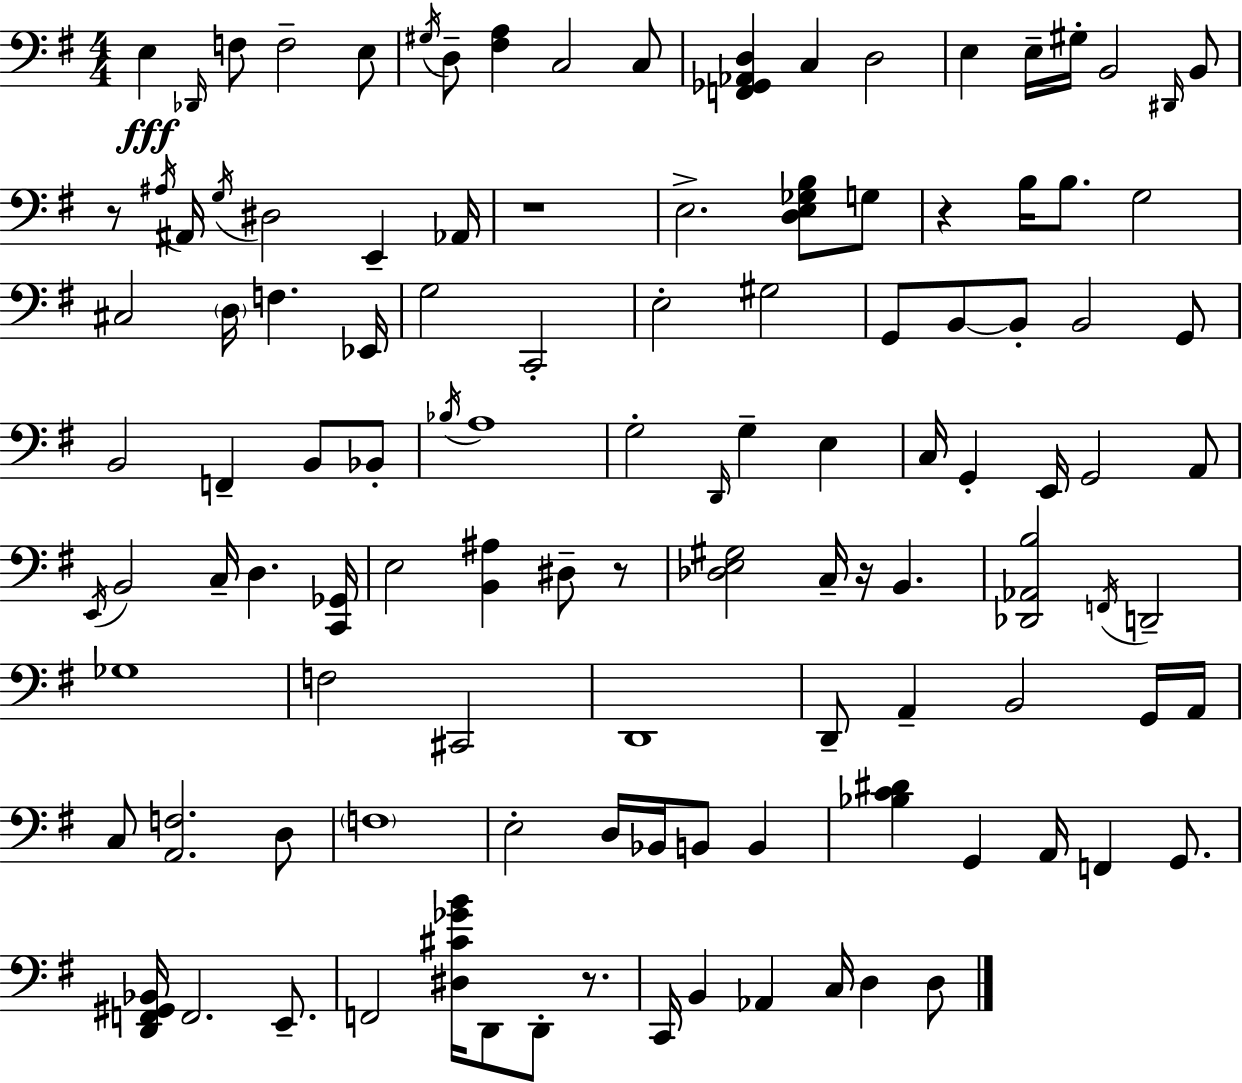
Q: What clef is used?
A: bass